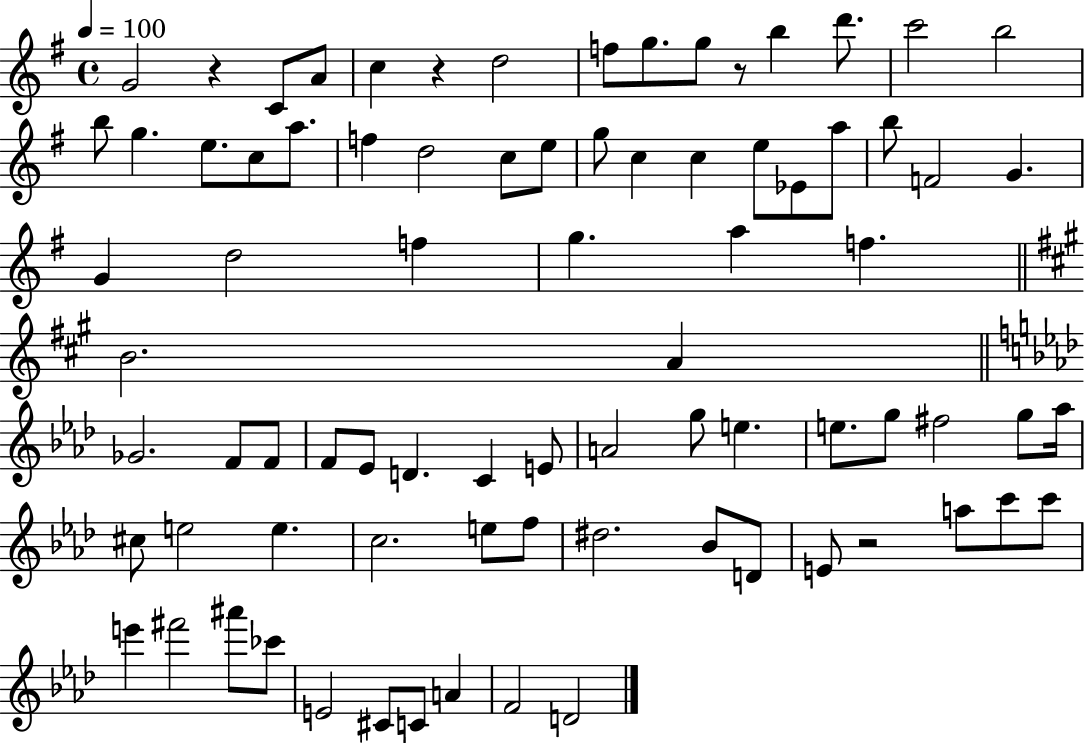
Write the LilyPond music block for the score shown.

{
  \clef treble
  \time 4/4
  \defaultTimeSignature
  \key g \major
  \tempo 4 = 100
  g'2 r4 c'8 a'8 | c''4 r4 d''2 | f''8 g''8. g''8 r8 b''4 d'''8. | c'''2 b''2 | \break b''8 g''4. e''8. c''8 a''8. | f''4 d''2 c''8 e''8 | g''8 c''4 c''4 e''8 ees'8 a''8 | b''8 f'2 g'4. | \break g'4 d''2 f''4 | g''4. a''4 f''4. | \bar "||" \break \key a \major b'2. a'4 | \bar "||" \break \key f \minor ges'2. f'8 f'8 | f'8 ees'8 d'4. c'4 e'8 | a'2 g''8 e''4. | e''8. g''8 fis''2 g''8 aes''16 | \break cis''8 e''2 e''4. | c''2. e''8 f''8 | dis''2. bes'8 d'8 | e'8 r2 a''8 c'''8 c'''8 | \break e'''4 fis'''2 ais'''8 ces'''8 | e'2 cis'8 c'8 a'4 | f'2 d'2 | \bar "|."
}